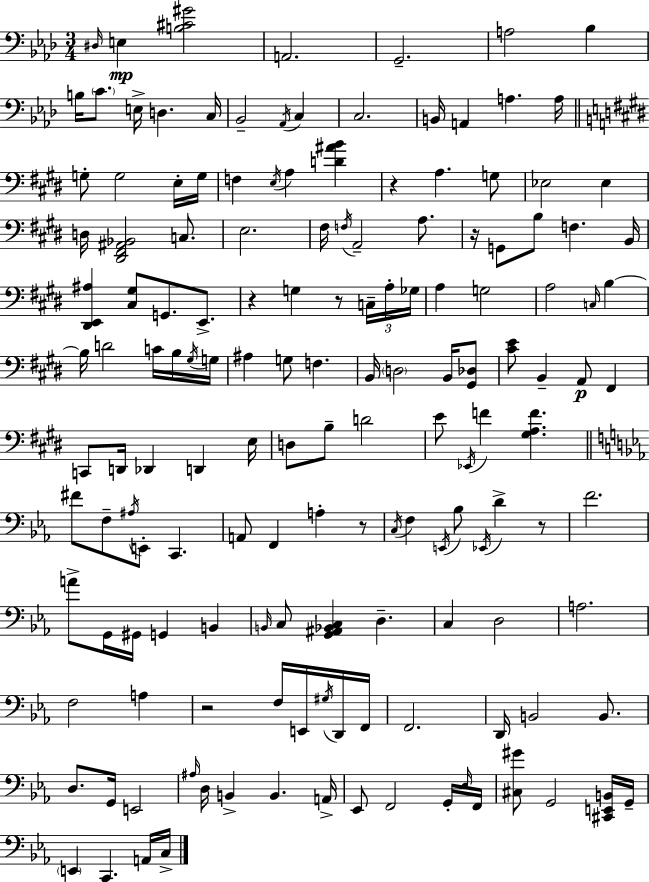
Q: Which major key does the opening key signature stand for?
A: Ab major